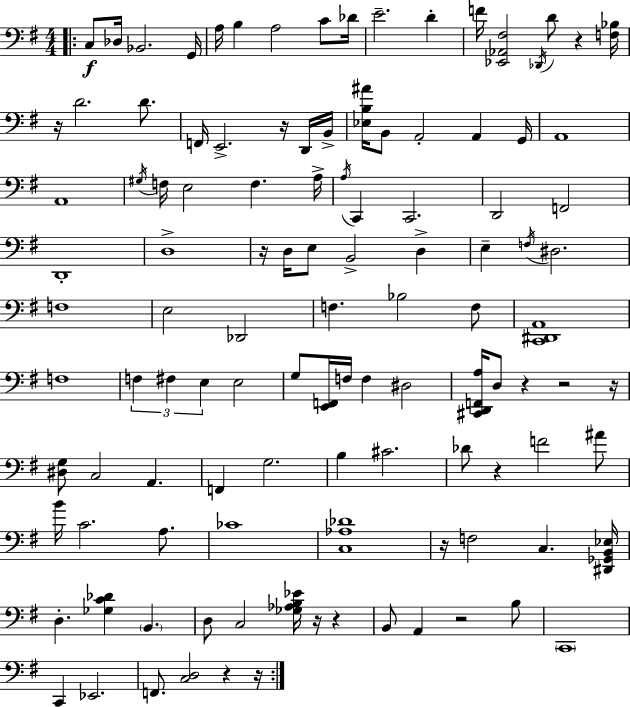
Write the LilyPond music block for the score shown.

{
  \clef bass
  \numericTimeSignature
  \time 4/4
  \key g \major
  \repeat volta 2 { \bar ".|:" c8\f des16 bes,2. g,16 | a16 b4 a2 c'8 des'16 | e'2.-- d'4-. | f'16 <ees, aes, fis>2 \acciaccatura { des,16 } d'8 r4 <f bes>16 | \break r16 d'2. d'8. | f,16 e,2.-> r16 d,16 b,16-> | <ees b ais'>16 b,8 a,2-. a,4 g,16 | a,1 | \break a,1 | \acciaccatura { gis16 } f16 e2 f4. a16-> | \acciaccatura { a16 } c,4 c,2. | d,2 f,2 | \break d,1-. | d1-> | r16 d16 e8 b,2-> d4-> | e4-- \acciaccatura { f16 } dis2. | \break f1 | e2 des,2 | f4. bes2 f8 | <c, dis, a,>1 | \break f1 | \tuplet 3/2 { f4 fis4 e4 } e2 | g8 <e, f,>16 f16 f4 dis2 | <cis, d, f, a>16 d8 r4 r2 r16 | \break <dis g>8 c2 a,4. | f,4 g2. | b4 cis'2. | des'8 r4 f'2 ais'8 | \break b'16 c'2. a8. | ces'1 | <c aes des'>1 | r16 f2 c4. <dis, ges, b, ees>16 | \break d4.-. <ges c' des'>4 \parenthesize b,4. | d8 c2 <ges aes b ees'>16 r16 r4 | b,8 a,4 r2 b8 | \parenthesize c,1 | \break c,4 ees,2. | f,8. <c d>2 r4 r16 | }
}